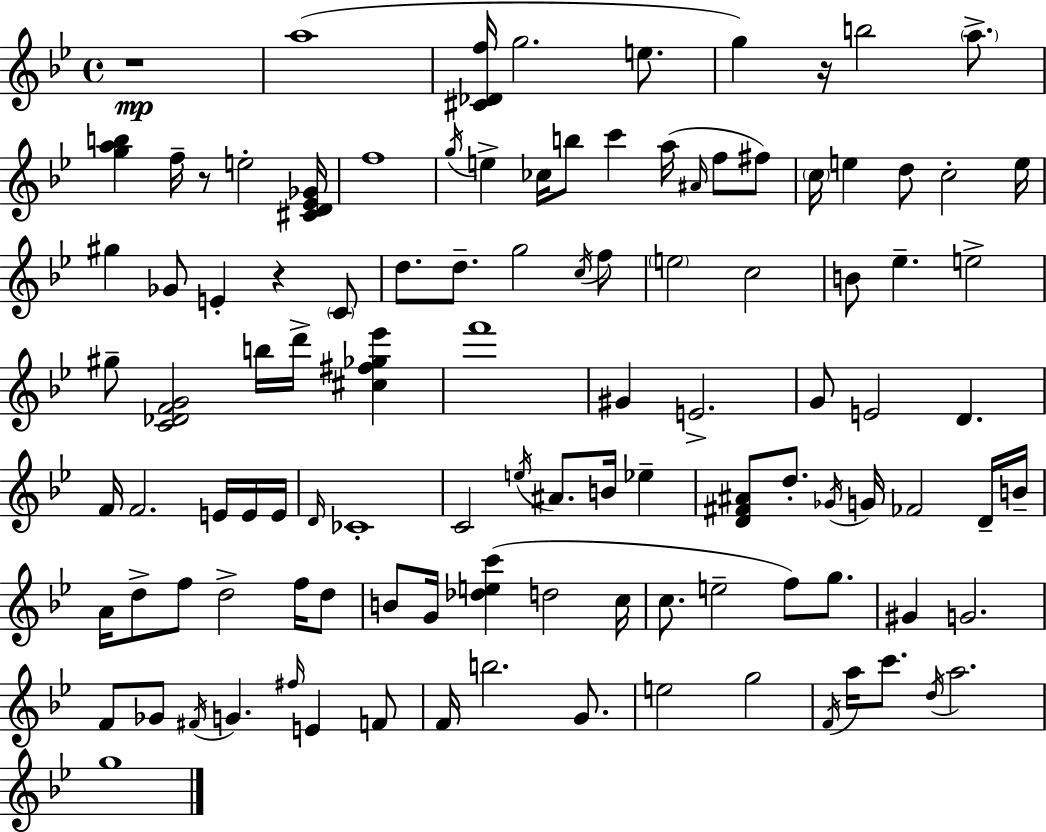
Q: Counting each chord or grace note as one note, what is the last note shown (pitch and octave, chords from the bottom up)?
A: G5